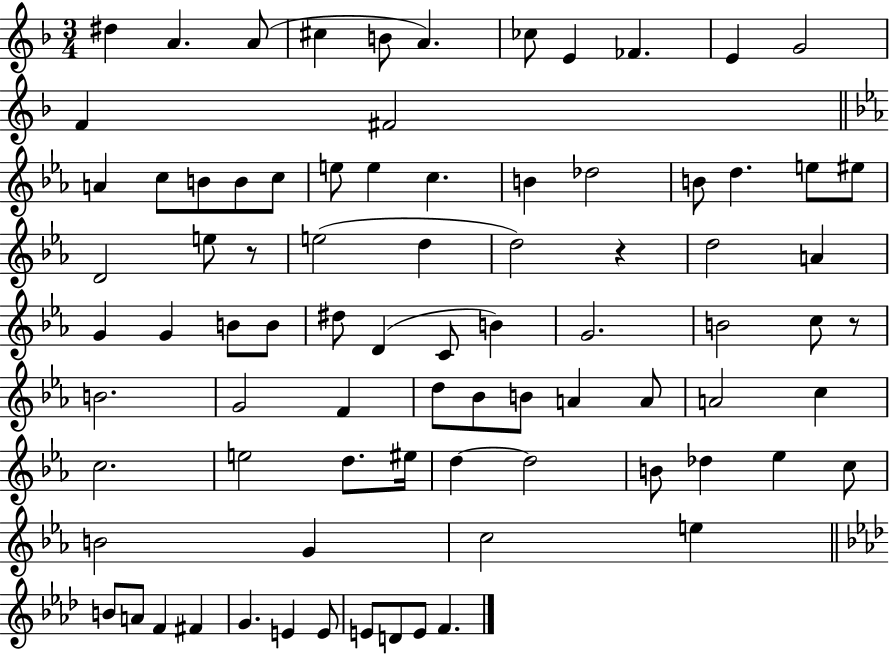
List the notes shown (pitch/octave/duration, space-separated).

D#5/q A4/q. A4/e C#5/q B4/e A4/q. Cb5/e E4/q Fb4/q. E4/q G4/h F4/q F#4/h A4/q C5/e B4/e B4/e C5/e E5/e E5/q C5/q. B4/q Db5/h B4/e D5/q. E5/e E#5/e D4/h E5/e R/e E5/h D5/q D5/h R/q D5/h A4/q G4/q G4/q B4/e B4/e D#5/e D4/q C4/e B4/q G4/h. B4/h C5/e R/e B4/h. G4/h F4/q D5/e Bb4/e B4/e A4/q A4/e A4/h C5/q C5/h. E5/h D5/e. E#5/s D5/q D5/h B4/e Db5/q Eb5/q C5/e B4/h G4/q C5/h E5/q B4/e A4/e F4/q F#4/q G4/q. E4/q E4/e E4/e D4/e E4/e F4/q.